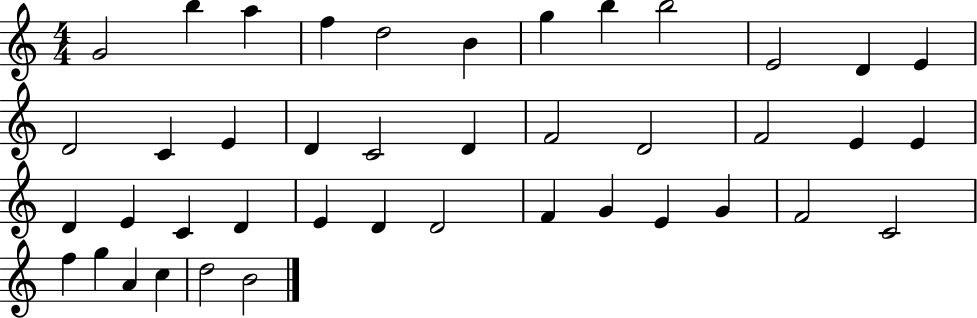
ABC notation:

X:1
T:
M:4/4
L:1/8
K:C
G4 b2 a2 | f2 d4 B2 | g2 b2 b4 | E4 D2 E2 |
D4 C2 E2 | D2 C4 D2 | F4 D4 | F4 E2 E2 |
D2 E2 C2 D2 | E2 D2 D4 | F2 G2 E2 G2 | F4 C4 |
f2 g2 A2 c2 | d4 B4 |]